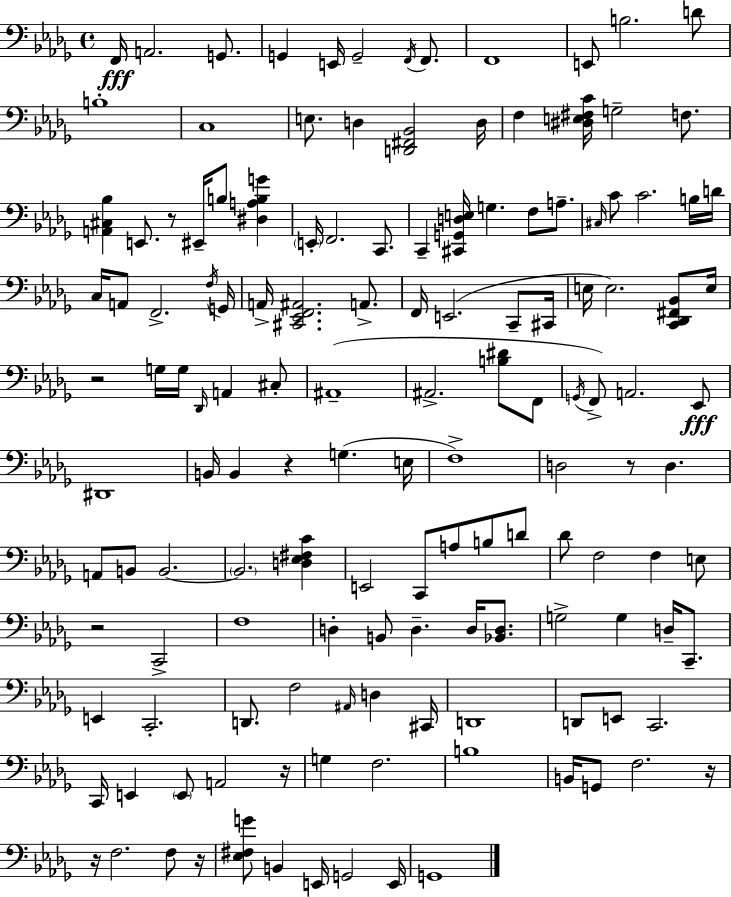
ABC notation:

X:1
T:
M:C
L:1/8
K:Bbm clef=bass
!fff!F,,/2 =A,,6 =G,,3/2 | =G,,2 =E,,/2 !tenuto!=G,,4 {/F,,/2} F,,3/2 | F,,8 | =E,, =B,6 =D |
.=B,8 | C,8 | =E,3/2 =D,2 [=D,,^F,,B,,]4 =D,/2 | F,2 [^D,=E,^F,C]/2 !tenuto!=G,4 =F,3/2 |
[=A,,^C,B,]2 =E,,3/2 z !tenuto!^E,,/2 =B, [^D,=A,=B,=G]2 | .=E,,/2 F,,6 C,,3/2 | !tenuto!C,,2 [^C,,=G,,=D,=E,]/2 =G,3 F, !tenuto!=A,3/2 | {^C,/2} =C =C6 =B,/2 =D/2 |
C,/2 =A,, !accent!F,,6 {/F,/2} =G,,/2 | !accent!=A,,/2 [^C,,E,,F,,^A,,]6 !accent!=A,,3/2 | F,,/2 (=E,,6 !tenuto!C,, ^C,,/2 | =E,/2 =E,6) [C,,D,,^F,,B,,] =E,/2 |
z4 =G,/2 =G,/2 {D,,/2} =A,,2 .^C, | (!tenuto!^A,,8 | !accent!^A,,6 [=B,^D] F,, | {/=G,,/2} !accent!F,,) =A,,6 !fff!E,, |
^D,,8 | =B,,/2 =B,,2 z2 (=G,3 =E,/2 | !accent!F,8) | =D,4 z =D,3 |
=A,, =B,, =B,,6- | =B,,6 [=D,E,^F,C]2 | =E,,4 C,, =A, =B, =D | D F,4 F,2 =E, |
z4 !accent!C,,4 | F,8 | .=D,2 =B,, !tenuto!=D,3 =D,/2 [_B,,=D,]3/2 | !accent!=G,4 =G,2 !tenuto!=D,/2 !tenuto!C,,3/2 |
=E,,2 .C,,6 | =D,,3/2 F,4 {^A,,/2} =D,2 ^C,,/2 | =D,,8 | =D,, =E,, C,,6 |
C,,/2 =E,,2 =E,, =A,,4 z/2 | =G,2 F,6 | =B,8 | =B,,/2 =G,, F,6 z/2 |
z/2 F,6 F, z/2 | [E,^F,=G] =B,,2 =E,,/2 =G,,4 =E,,/2 | =G,,8 |]